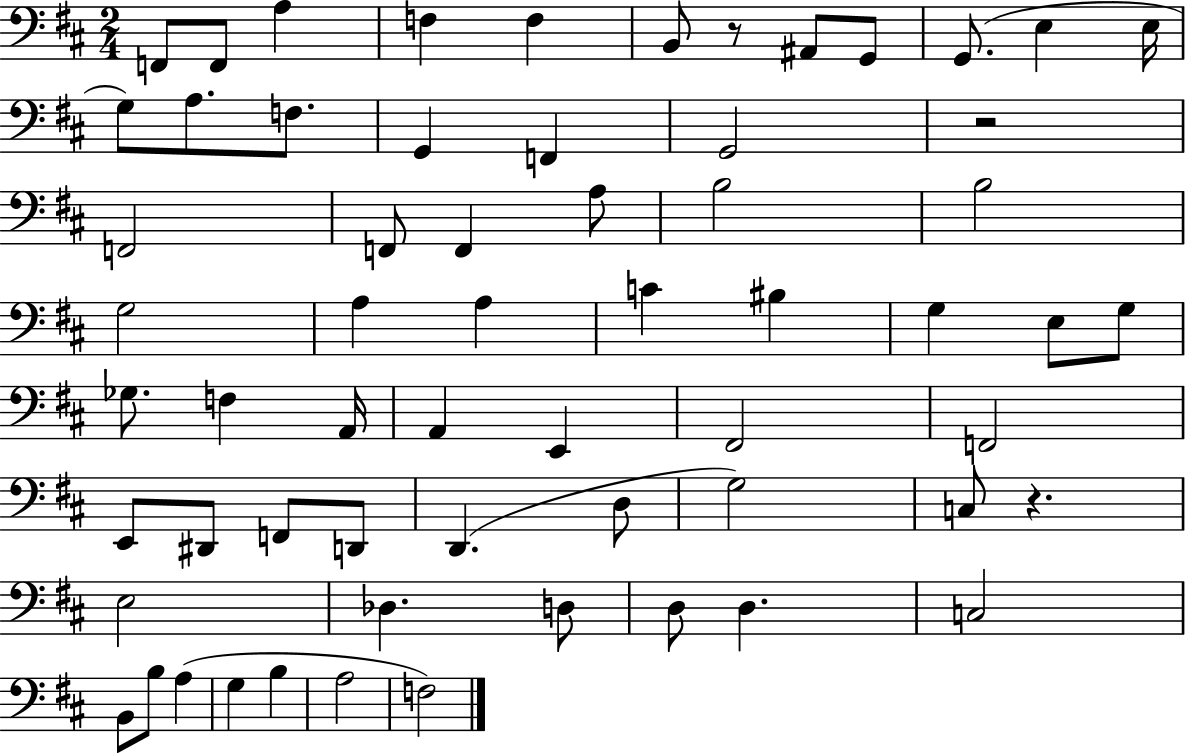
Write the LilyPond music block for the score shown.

{
  \clef bass
  \numericTimeSignature
  \time 2/4
  \key d \major
  f,8 f,8 a4 | f4 f4 | b,8 r8 ais,8 g,8 | g,8.( e4 e16 | \break g8) a8. f8. | g,4 f,4 | g,2 | r2 | \break f,2 | f,8 f,4 a8 | b2 | b2 | \break g2 | a4 a4 | c'4 bis4 | g4 e8 g8 | \break ges8. f4 a,16 | a,4 e,4 | fis,2 | f,2 | \break e,8 dis,8 f,8 d,8 | d,4.( d8 | g2) | c8 r4. | \break e2 | des4. d8 | d8 d4. | c2 | \break b,8 b8 a4( | g4 b4 | a2 | f2) | \break \bar "|."
}